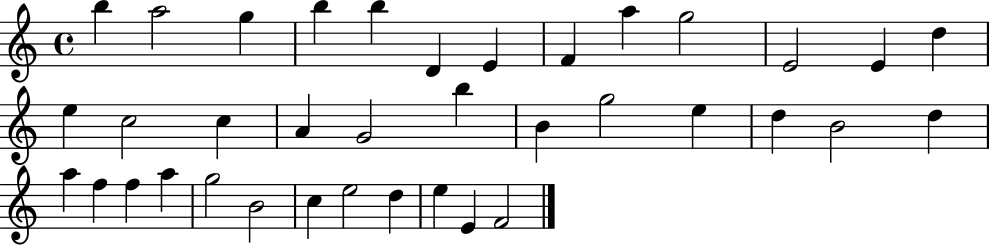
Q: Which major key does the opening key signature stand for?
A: C major